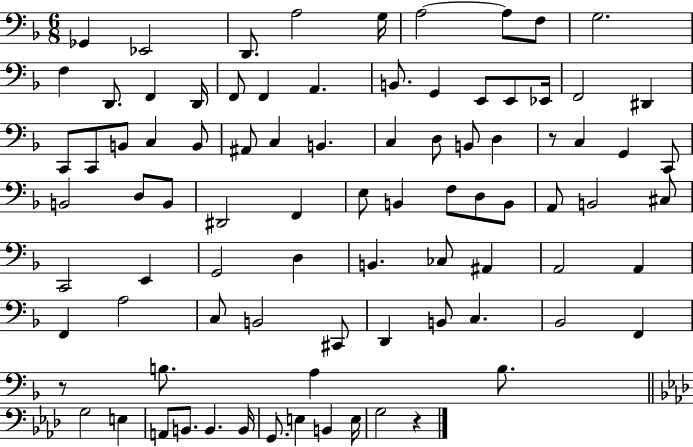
Gb2/q Eb2/h D2/e. A3/h G3/s A3/h A3/e F3/e G3/h. F3/q D2/e. F2/q D2/s F2/e F2/q A2/q. B2/e. G2/q E2/e E2/e Eb2/s F2/h D#2/q C2/e C2/e B2/e C3/q B2/e A#2/e C3/q B2/q. C3/q D3/e B2/e D3/q R/e C3/q G2/q C2/e B2/h D3/e B2/e D#2/h F2/q E3/e B2/q F3/e D3/e B2/e A2/e B2/h C#3/e C2/h E2/q G2/h D3/q B2/q. Cb3/e A#2/q A2/h A2/q F2/q A3/h C3/e B2/h C#2/e D2/q B2/e C3/q. Bb2/h F2/q R/e B3/e. A3/q B3/e. G3/h E3/q A2/e B2/e. B2/q. B2/s G2/e. E3/q B2/q E3/s G3/h R/q